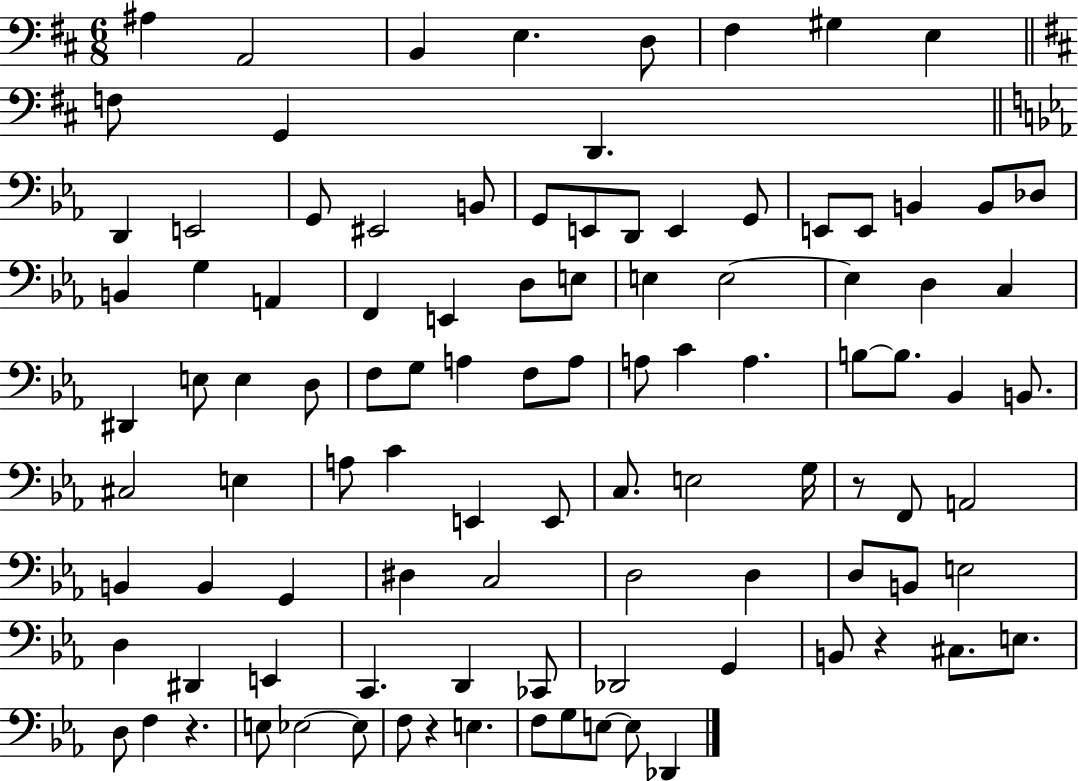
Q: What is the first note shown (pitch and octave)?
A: A#3